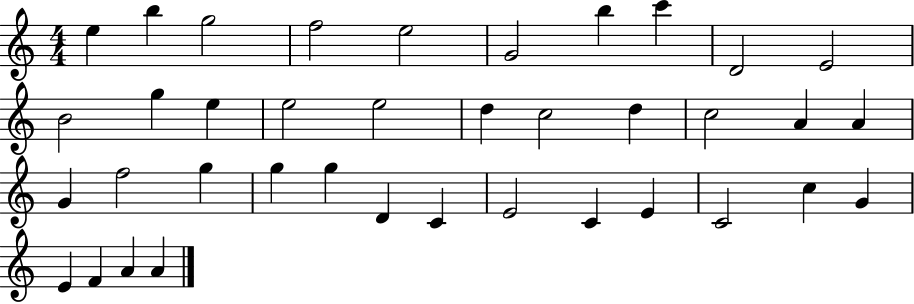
X:1
T:
M:4/4
L:1/8
K:C
e2 b2 g4 | f4 e4 | G4 b2 c'2 | D4 E4 |
B4 g2 e2 | e4 e4 | d2 c4 d2 | c4 A2 A2 |
G2 f4 g2 | g2 g2 D2 C2 | E4 C2 E2 | C4 c2 G2 |
E2 F2 A2 A2 |]